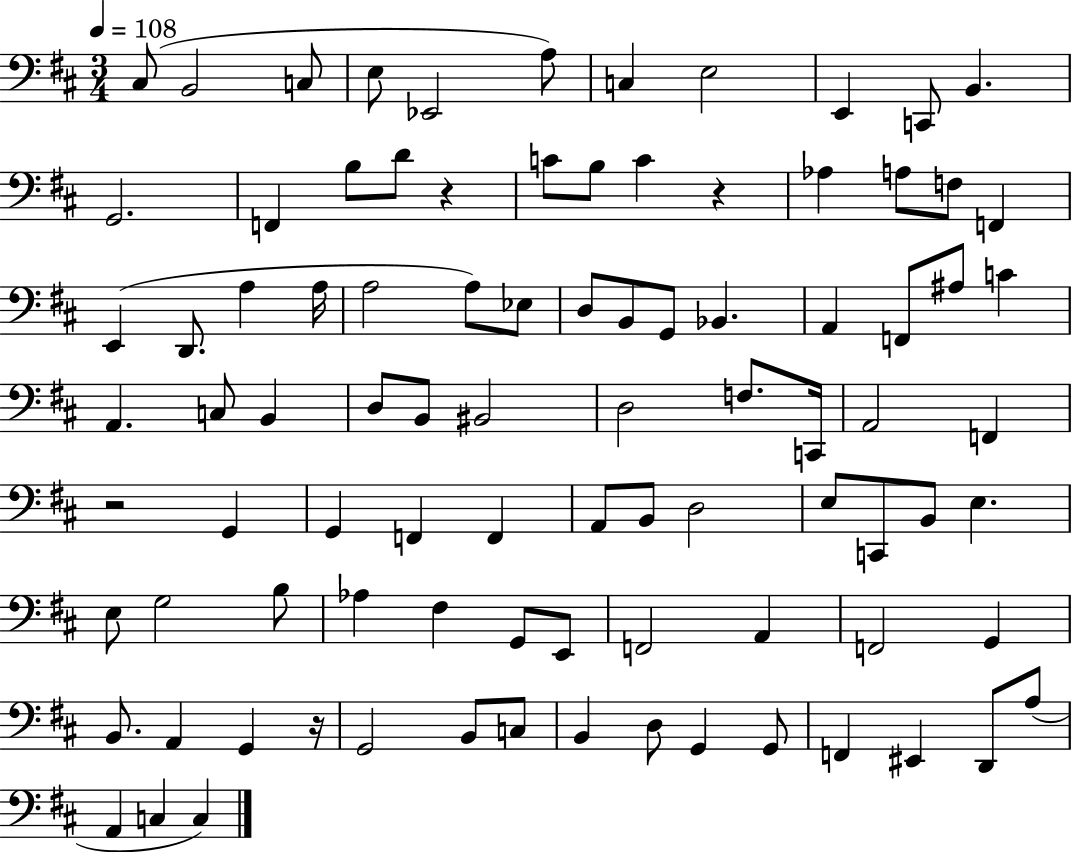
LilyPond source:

{
  \clef bass
  \numericTimeSignature
  \time 3/4
  \key d \major
  \tempo 4 = 108
  cis8( b,2 c8 | e8 ees,2 a8) | c4 e2 | e,4 c,8 b,4. | \break g,2. | f,4 b8 d'8 r4 | c'8 b8 c'4 r4 | aes4 a8 f8 f,4 | \break e,4( d,8. a4 a16 | a2 a8) ees8 | d8 b,8 g,8 bes,4. | a,4 f,8 ais8 c'4 | \break a,4. c8 b,4 | d8 b,8 bis,2 | d2 f8. c,16 | a,2 f,4 | \break r2 g,4 | g,4 f,4 f,4 | a,8 b,8 d2 | e8 c,8 b,8 e4. | \break e8 g2 b8 | aes4 fis4 g,8 e,8 | f,2 a,4 | f,2 g,4 | \break b,8. a,4 g,4 r16 | g,2 b,8 c8 | b,4 d8 g,4 g,8 | f,4 eis,4 d,8 a8( | \break a,4 c4 c4) | \bar "|."
}